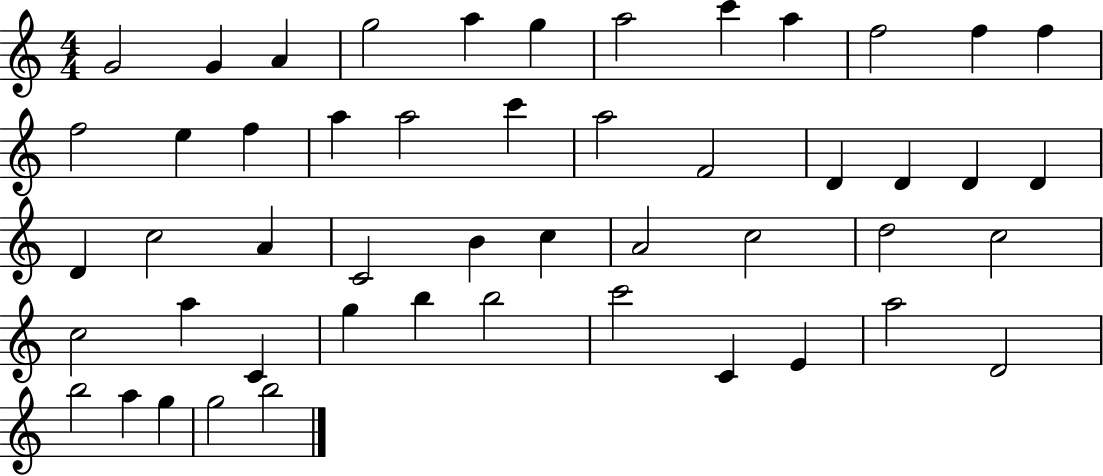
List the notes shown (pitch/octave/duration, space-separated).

G4/h G4/q A4/q G5/h A5/q G5/q A5/h C6/q A5/q F5/h F5/q F5/q F5/h E5/q F5/q A5/q A5/h C6/q A5/h F4/h D4/q D4/q D4/q D4/q D4/q C5/h A4/q C4/h B4/q C5/q A4/h C5/h D5/h C5/h C5/h A5/q C4/q G5/q B5/q B5/h C6/h C4/q E4/q A5/h D4/h B5/h A5/q G5/q G5/h B5/h